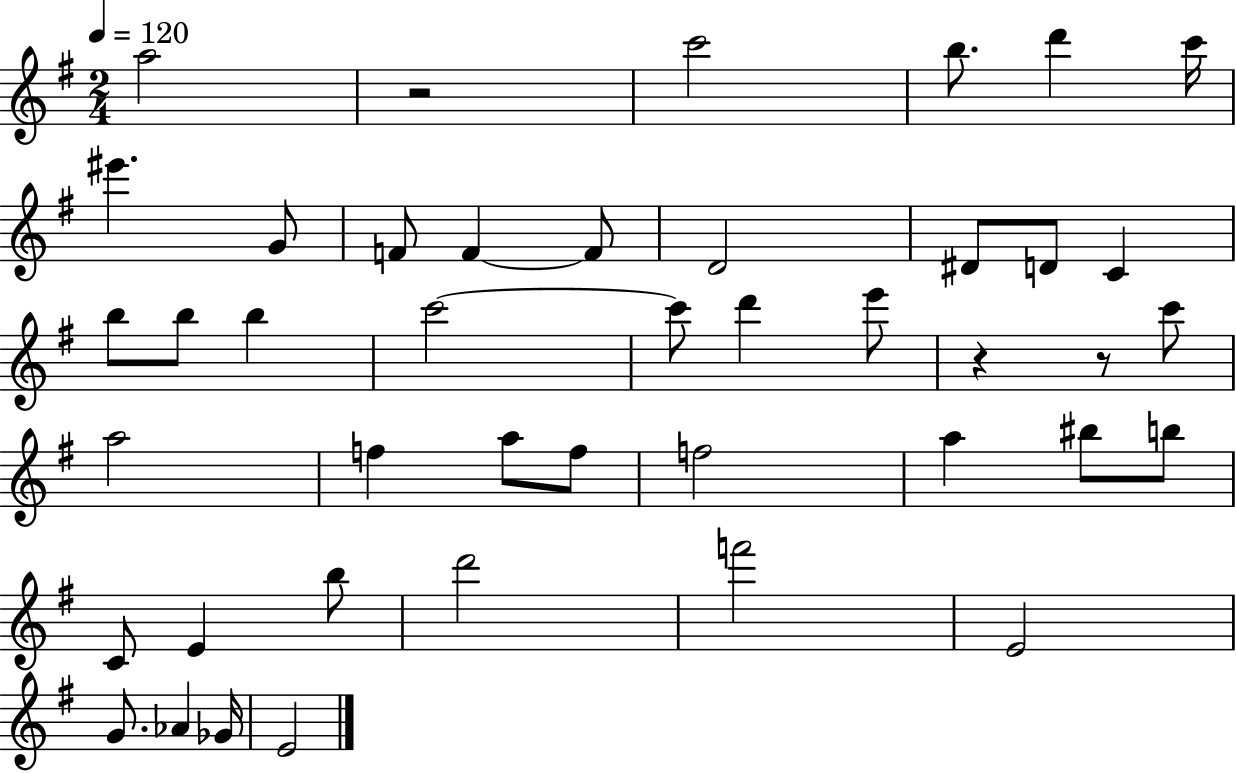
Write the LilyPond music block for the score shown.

{
  \clef treble
  \numericTimeSignature
  \time 2/4
  \key g \major
  \tempo 4 = 120
  a''2 | r2 | c'''2 | b''8. d'''4 c'''16 | \break eis'''4. g'8 | f'8 f'4~ f'8 | d'2 | dis'8 d'8 c'4 | \break b''8 b''8 b''4 | c'''2~ | c'''8 d'''4 e'''8 | r4 r8 c'''8 | \break a''2 | f''4 a''8 f''8 | f''2 | a''4 bis''8 b''8 | \break c'8 e'4 b''8 | d'''2 | f'''2 | e'2 | \break g'8. aes'4 ges'16 | e'2 | \bar "|."
}